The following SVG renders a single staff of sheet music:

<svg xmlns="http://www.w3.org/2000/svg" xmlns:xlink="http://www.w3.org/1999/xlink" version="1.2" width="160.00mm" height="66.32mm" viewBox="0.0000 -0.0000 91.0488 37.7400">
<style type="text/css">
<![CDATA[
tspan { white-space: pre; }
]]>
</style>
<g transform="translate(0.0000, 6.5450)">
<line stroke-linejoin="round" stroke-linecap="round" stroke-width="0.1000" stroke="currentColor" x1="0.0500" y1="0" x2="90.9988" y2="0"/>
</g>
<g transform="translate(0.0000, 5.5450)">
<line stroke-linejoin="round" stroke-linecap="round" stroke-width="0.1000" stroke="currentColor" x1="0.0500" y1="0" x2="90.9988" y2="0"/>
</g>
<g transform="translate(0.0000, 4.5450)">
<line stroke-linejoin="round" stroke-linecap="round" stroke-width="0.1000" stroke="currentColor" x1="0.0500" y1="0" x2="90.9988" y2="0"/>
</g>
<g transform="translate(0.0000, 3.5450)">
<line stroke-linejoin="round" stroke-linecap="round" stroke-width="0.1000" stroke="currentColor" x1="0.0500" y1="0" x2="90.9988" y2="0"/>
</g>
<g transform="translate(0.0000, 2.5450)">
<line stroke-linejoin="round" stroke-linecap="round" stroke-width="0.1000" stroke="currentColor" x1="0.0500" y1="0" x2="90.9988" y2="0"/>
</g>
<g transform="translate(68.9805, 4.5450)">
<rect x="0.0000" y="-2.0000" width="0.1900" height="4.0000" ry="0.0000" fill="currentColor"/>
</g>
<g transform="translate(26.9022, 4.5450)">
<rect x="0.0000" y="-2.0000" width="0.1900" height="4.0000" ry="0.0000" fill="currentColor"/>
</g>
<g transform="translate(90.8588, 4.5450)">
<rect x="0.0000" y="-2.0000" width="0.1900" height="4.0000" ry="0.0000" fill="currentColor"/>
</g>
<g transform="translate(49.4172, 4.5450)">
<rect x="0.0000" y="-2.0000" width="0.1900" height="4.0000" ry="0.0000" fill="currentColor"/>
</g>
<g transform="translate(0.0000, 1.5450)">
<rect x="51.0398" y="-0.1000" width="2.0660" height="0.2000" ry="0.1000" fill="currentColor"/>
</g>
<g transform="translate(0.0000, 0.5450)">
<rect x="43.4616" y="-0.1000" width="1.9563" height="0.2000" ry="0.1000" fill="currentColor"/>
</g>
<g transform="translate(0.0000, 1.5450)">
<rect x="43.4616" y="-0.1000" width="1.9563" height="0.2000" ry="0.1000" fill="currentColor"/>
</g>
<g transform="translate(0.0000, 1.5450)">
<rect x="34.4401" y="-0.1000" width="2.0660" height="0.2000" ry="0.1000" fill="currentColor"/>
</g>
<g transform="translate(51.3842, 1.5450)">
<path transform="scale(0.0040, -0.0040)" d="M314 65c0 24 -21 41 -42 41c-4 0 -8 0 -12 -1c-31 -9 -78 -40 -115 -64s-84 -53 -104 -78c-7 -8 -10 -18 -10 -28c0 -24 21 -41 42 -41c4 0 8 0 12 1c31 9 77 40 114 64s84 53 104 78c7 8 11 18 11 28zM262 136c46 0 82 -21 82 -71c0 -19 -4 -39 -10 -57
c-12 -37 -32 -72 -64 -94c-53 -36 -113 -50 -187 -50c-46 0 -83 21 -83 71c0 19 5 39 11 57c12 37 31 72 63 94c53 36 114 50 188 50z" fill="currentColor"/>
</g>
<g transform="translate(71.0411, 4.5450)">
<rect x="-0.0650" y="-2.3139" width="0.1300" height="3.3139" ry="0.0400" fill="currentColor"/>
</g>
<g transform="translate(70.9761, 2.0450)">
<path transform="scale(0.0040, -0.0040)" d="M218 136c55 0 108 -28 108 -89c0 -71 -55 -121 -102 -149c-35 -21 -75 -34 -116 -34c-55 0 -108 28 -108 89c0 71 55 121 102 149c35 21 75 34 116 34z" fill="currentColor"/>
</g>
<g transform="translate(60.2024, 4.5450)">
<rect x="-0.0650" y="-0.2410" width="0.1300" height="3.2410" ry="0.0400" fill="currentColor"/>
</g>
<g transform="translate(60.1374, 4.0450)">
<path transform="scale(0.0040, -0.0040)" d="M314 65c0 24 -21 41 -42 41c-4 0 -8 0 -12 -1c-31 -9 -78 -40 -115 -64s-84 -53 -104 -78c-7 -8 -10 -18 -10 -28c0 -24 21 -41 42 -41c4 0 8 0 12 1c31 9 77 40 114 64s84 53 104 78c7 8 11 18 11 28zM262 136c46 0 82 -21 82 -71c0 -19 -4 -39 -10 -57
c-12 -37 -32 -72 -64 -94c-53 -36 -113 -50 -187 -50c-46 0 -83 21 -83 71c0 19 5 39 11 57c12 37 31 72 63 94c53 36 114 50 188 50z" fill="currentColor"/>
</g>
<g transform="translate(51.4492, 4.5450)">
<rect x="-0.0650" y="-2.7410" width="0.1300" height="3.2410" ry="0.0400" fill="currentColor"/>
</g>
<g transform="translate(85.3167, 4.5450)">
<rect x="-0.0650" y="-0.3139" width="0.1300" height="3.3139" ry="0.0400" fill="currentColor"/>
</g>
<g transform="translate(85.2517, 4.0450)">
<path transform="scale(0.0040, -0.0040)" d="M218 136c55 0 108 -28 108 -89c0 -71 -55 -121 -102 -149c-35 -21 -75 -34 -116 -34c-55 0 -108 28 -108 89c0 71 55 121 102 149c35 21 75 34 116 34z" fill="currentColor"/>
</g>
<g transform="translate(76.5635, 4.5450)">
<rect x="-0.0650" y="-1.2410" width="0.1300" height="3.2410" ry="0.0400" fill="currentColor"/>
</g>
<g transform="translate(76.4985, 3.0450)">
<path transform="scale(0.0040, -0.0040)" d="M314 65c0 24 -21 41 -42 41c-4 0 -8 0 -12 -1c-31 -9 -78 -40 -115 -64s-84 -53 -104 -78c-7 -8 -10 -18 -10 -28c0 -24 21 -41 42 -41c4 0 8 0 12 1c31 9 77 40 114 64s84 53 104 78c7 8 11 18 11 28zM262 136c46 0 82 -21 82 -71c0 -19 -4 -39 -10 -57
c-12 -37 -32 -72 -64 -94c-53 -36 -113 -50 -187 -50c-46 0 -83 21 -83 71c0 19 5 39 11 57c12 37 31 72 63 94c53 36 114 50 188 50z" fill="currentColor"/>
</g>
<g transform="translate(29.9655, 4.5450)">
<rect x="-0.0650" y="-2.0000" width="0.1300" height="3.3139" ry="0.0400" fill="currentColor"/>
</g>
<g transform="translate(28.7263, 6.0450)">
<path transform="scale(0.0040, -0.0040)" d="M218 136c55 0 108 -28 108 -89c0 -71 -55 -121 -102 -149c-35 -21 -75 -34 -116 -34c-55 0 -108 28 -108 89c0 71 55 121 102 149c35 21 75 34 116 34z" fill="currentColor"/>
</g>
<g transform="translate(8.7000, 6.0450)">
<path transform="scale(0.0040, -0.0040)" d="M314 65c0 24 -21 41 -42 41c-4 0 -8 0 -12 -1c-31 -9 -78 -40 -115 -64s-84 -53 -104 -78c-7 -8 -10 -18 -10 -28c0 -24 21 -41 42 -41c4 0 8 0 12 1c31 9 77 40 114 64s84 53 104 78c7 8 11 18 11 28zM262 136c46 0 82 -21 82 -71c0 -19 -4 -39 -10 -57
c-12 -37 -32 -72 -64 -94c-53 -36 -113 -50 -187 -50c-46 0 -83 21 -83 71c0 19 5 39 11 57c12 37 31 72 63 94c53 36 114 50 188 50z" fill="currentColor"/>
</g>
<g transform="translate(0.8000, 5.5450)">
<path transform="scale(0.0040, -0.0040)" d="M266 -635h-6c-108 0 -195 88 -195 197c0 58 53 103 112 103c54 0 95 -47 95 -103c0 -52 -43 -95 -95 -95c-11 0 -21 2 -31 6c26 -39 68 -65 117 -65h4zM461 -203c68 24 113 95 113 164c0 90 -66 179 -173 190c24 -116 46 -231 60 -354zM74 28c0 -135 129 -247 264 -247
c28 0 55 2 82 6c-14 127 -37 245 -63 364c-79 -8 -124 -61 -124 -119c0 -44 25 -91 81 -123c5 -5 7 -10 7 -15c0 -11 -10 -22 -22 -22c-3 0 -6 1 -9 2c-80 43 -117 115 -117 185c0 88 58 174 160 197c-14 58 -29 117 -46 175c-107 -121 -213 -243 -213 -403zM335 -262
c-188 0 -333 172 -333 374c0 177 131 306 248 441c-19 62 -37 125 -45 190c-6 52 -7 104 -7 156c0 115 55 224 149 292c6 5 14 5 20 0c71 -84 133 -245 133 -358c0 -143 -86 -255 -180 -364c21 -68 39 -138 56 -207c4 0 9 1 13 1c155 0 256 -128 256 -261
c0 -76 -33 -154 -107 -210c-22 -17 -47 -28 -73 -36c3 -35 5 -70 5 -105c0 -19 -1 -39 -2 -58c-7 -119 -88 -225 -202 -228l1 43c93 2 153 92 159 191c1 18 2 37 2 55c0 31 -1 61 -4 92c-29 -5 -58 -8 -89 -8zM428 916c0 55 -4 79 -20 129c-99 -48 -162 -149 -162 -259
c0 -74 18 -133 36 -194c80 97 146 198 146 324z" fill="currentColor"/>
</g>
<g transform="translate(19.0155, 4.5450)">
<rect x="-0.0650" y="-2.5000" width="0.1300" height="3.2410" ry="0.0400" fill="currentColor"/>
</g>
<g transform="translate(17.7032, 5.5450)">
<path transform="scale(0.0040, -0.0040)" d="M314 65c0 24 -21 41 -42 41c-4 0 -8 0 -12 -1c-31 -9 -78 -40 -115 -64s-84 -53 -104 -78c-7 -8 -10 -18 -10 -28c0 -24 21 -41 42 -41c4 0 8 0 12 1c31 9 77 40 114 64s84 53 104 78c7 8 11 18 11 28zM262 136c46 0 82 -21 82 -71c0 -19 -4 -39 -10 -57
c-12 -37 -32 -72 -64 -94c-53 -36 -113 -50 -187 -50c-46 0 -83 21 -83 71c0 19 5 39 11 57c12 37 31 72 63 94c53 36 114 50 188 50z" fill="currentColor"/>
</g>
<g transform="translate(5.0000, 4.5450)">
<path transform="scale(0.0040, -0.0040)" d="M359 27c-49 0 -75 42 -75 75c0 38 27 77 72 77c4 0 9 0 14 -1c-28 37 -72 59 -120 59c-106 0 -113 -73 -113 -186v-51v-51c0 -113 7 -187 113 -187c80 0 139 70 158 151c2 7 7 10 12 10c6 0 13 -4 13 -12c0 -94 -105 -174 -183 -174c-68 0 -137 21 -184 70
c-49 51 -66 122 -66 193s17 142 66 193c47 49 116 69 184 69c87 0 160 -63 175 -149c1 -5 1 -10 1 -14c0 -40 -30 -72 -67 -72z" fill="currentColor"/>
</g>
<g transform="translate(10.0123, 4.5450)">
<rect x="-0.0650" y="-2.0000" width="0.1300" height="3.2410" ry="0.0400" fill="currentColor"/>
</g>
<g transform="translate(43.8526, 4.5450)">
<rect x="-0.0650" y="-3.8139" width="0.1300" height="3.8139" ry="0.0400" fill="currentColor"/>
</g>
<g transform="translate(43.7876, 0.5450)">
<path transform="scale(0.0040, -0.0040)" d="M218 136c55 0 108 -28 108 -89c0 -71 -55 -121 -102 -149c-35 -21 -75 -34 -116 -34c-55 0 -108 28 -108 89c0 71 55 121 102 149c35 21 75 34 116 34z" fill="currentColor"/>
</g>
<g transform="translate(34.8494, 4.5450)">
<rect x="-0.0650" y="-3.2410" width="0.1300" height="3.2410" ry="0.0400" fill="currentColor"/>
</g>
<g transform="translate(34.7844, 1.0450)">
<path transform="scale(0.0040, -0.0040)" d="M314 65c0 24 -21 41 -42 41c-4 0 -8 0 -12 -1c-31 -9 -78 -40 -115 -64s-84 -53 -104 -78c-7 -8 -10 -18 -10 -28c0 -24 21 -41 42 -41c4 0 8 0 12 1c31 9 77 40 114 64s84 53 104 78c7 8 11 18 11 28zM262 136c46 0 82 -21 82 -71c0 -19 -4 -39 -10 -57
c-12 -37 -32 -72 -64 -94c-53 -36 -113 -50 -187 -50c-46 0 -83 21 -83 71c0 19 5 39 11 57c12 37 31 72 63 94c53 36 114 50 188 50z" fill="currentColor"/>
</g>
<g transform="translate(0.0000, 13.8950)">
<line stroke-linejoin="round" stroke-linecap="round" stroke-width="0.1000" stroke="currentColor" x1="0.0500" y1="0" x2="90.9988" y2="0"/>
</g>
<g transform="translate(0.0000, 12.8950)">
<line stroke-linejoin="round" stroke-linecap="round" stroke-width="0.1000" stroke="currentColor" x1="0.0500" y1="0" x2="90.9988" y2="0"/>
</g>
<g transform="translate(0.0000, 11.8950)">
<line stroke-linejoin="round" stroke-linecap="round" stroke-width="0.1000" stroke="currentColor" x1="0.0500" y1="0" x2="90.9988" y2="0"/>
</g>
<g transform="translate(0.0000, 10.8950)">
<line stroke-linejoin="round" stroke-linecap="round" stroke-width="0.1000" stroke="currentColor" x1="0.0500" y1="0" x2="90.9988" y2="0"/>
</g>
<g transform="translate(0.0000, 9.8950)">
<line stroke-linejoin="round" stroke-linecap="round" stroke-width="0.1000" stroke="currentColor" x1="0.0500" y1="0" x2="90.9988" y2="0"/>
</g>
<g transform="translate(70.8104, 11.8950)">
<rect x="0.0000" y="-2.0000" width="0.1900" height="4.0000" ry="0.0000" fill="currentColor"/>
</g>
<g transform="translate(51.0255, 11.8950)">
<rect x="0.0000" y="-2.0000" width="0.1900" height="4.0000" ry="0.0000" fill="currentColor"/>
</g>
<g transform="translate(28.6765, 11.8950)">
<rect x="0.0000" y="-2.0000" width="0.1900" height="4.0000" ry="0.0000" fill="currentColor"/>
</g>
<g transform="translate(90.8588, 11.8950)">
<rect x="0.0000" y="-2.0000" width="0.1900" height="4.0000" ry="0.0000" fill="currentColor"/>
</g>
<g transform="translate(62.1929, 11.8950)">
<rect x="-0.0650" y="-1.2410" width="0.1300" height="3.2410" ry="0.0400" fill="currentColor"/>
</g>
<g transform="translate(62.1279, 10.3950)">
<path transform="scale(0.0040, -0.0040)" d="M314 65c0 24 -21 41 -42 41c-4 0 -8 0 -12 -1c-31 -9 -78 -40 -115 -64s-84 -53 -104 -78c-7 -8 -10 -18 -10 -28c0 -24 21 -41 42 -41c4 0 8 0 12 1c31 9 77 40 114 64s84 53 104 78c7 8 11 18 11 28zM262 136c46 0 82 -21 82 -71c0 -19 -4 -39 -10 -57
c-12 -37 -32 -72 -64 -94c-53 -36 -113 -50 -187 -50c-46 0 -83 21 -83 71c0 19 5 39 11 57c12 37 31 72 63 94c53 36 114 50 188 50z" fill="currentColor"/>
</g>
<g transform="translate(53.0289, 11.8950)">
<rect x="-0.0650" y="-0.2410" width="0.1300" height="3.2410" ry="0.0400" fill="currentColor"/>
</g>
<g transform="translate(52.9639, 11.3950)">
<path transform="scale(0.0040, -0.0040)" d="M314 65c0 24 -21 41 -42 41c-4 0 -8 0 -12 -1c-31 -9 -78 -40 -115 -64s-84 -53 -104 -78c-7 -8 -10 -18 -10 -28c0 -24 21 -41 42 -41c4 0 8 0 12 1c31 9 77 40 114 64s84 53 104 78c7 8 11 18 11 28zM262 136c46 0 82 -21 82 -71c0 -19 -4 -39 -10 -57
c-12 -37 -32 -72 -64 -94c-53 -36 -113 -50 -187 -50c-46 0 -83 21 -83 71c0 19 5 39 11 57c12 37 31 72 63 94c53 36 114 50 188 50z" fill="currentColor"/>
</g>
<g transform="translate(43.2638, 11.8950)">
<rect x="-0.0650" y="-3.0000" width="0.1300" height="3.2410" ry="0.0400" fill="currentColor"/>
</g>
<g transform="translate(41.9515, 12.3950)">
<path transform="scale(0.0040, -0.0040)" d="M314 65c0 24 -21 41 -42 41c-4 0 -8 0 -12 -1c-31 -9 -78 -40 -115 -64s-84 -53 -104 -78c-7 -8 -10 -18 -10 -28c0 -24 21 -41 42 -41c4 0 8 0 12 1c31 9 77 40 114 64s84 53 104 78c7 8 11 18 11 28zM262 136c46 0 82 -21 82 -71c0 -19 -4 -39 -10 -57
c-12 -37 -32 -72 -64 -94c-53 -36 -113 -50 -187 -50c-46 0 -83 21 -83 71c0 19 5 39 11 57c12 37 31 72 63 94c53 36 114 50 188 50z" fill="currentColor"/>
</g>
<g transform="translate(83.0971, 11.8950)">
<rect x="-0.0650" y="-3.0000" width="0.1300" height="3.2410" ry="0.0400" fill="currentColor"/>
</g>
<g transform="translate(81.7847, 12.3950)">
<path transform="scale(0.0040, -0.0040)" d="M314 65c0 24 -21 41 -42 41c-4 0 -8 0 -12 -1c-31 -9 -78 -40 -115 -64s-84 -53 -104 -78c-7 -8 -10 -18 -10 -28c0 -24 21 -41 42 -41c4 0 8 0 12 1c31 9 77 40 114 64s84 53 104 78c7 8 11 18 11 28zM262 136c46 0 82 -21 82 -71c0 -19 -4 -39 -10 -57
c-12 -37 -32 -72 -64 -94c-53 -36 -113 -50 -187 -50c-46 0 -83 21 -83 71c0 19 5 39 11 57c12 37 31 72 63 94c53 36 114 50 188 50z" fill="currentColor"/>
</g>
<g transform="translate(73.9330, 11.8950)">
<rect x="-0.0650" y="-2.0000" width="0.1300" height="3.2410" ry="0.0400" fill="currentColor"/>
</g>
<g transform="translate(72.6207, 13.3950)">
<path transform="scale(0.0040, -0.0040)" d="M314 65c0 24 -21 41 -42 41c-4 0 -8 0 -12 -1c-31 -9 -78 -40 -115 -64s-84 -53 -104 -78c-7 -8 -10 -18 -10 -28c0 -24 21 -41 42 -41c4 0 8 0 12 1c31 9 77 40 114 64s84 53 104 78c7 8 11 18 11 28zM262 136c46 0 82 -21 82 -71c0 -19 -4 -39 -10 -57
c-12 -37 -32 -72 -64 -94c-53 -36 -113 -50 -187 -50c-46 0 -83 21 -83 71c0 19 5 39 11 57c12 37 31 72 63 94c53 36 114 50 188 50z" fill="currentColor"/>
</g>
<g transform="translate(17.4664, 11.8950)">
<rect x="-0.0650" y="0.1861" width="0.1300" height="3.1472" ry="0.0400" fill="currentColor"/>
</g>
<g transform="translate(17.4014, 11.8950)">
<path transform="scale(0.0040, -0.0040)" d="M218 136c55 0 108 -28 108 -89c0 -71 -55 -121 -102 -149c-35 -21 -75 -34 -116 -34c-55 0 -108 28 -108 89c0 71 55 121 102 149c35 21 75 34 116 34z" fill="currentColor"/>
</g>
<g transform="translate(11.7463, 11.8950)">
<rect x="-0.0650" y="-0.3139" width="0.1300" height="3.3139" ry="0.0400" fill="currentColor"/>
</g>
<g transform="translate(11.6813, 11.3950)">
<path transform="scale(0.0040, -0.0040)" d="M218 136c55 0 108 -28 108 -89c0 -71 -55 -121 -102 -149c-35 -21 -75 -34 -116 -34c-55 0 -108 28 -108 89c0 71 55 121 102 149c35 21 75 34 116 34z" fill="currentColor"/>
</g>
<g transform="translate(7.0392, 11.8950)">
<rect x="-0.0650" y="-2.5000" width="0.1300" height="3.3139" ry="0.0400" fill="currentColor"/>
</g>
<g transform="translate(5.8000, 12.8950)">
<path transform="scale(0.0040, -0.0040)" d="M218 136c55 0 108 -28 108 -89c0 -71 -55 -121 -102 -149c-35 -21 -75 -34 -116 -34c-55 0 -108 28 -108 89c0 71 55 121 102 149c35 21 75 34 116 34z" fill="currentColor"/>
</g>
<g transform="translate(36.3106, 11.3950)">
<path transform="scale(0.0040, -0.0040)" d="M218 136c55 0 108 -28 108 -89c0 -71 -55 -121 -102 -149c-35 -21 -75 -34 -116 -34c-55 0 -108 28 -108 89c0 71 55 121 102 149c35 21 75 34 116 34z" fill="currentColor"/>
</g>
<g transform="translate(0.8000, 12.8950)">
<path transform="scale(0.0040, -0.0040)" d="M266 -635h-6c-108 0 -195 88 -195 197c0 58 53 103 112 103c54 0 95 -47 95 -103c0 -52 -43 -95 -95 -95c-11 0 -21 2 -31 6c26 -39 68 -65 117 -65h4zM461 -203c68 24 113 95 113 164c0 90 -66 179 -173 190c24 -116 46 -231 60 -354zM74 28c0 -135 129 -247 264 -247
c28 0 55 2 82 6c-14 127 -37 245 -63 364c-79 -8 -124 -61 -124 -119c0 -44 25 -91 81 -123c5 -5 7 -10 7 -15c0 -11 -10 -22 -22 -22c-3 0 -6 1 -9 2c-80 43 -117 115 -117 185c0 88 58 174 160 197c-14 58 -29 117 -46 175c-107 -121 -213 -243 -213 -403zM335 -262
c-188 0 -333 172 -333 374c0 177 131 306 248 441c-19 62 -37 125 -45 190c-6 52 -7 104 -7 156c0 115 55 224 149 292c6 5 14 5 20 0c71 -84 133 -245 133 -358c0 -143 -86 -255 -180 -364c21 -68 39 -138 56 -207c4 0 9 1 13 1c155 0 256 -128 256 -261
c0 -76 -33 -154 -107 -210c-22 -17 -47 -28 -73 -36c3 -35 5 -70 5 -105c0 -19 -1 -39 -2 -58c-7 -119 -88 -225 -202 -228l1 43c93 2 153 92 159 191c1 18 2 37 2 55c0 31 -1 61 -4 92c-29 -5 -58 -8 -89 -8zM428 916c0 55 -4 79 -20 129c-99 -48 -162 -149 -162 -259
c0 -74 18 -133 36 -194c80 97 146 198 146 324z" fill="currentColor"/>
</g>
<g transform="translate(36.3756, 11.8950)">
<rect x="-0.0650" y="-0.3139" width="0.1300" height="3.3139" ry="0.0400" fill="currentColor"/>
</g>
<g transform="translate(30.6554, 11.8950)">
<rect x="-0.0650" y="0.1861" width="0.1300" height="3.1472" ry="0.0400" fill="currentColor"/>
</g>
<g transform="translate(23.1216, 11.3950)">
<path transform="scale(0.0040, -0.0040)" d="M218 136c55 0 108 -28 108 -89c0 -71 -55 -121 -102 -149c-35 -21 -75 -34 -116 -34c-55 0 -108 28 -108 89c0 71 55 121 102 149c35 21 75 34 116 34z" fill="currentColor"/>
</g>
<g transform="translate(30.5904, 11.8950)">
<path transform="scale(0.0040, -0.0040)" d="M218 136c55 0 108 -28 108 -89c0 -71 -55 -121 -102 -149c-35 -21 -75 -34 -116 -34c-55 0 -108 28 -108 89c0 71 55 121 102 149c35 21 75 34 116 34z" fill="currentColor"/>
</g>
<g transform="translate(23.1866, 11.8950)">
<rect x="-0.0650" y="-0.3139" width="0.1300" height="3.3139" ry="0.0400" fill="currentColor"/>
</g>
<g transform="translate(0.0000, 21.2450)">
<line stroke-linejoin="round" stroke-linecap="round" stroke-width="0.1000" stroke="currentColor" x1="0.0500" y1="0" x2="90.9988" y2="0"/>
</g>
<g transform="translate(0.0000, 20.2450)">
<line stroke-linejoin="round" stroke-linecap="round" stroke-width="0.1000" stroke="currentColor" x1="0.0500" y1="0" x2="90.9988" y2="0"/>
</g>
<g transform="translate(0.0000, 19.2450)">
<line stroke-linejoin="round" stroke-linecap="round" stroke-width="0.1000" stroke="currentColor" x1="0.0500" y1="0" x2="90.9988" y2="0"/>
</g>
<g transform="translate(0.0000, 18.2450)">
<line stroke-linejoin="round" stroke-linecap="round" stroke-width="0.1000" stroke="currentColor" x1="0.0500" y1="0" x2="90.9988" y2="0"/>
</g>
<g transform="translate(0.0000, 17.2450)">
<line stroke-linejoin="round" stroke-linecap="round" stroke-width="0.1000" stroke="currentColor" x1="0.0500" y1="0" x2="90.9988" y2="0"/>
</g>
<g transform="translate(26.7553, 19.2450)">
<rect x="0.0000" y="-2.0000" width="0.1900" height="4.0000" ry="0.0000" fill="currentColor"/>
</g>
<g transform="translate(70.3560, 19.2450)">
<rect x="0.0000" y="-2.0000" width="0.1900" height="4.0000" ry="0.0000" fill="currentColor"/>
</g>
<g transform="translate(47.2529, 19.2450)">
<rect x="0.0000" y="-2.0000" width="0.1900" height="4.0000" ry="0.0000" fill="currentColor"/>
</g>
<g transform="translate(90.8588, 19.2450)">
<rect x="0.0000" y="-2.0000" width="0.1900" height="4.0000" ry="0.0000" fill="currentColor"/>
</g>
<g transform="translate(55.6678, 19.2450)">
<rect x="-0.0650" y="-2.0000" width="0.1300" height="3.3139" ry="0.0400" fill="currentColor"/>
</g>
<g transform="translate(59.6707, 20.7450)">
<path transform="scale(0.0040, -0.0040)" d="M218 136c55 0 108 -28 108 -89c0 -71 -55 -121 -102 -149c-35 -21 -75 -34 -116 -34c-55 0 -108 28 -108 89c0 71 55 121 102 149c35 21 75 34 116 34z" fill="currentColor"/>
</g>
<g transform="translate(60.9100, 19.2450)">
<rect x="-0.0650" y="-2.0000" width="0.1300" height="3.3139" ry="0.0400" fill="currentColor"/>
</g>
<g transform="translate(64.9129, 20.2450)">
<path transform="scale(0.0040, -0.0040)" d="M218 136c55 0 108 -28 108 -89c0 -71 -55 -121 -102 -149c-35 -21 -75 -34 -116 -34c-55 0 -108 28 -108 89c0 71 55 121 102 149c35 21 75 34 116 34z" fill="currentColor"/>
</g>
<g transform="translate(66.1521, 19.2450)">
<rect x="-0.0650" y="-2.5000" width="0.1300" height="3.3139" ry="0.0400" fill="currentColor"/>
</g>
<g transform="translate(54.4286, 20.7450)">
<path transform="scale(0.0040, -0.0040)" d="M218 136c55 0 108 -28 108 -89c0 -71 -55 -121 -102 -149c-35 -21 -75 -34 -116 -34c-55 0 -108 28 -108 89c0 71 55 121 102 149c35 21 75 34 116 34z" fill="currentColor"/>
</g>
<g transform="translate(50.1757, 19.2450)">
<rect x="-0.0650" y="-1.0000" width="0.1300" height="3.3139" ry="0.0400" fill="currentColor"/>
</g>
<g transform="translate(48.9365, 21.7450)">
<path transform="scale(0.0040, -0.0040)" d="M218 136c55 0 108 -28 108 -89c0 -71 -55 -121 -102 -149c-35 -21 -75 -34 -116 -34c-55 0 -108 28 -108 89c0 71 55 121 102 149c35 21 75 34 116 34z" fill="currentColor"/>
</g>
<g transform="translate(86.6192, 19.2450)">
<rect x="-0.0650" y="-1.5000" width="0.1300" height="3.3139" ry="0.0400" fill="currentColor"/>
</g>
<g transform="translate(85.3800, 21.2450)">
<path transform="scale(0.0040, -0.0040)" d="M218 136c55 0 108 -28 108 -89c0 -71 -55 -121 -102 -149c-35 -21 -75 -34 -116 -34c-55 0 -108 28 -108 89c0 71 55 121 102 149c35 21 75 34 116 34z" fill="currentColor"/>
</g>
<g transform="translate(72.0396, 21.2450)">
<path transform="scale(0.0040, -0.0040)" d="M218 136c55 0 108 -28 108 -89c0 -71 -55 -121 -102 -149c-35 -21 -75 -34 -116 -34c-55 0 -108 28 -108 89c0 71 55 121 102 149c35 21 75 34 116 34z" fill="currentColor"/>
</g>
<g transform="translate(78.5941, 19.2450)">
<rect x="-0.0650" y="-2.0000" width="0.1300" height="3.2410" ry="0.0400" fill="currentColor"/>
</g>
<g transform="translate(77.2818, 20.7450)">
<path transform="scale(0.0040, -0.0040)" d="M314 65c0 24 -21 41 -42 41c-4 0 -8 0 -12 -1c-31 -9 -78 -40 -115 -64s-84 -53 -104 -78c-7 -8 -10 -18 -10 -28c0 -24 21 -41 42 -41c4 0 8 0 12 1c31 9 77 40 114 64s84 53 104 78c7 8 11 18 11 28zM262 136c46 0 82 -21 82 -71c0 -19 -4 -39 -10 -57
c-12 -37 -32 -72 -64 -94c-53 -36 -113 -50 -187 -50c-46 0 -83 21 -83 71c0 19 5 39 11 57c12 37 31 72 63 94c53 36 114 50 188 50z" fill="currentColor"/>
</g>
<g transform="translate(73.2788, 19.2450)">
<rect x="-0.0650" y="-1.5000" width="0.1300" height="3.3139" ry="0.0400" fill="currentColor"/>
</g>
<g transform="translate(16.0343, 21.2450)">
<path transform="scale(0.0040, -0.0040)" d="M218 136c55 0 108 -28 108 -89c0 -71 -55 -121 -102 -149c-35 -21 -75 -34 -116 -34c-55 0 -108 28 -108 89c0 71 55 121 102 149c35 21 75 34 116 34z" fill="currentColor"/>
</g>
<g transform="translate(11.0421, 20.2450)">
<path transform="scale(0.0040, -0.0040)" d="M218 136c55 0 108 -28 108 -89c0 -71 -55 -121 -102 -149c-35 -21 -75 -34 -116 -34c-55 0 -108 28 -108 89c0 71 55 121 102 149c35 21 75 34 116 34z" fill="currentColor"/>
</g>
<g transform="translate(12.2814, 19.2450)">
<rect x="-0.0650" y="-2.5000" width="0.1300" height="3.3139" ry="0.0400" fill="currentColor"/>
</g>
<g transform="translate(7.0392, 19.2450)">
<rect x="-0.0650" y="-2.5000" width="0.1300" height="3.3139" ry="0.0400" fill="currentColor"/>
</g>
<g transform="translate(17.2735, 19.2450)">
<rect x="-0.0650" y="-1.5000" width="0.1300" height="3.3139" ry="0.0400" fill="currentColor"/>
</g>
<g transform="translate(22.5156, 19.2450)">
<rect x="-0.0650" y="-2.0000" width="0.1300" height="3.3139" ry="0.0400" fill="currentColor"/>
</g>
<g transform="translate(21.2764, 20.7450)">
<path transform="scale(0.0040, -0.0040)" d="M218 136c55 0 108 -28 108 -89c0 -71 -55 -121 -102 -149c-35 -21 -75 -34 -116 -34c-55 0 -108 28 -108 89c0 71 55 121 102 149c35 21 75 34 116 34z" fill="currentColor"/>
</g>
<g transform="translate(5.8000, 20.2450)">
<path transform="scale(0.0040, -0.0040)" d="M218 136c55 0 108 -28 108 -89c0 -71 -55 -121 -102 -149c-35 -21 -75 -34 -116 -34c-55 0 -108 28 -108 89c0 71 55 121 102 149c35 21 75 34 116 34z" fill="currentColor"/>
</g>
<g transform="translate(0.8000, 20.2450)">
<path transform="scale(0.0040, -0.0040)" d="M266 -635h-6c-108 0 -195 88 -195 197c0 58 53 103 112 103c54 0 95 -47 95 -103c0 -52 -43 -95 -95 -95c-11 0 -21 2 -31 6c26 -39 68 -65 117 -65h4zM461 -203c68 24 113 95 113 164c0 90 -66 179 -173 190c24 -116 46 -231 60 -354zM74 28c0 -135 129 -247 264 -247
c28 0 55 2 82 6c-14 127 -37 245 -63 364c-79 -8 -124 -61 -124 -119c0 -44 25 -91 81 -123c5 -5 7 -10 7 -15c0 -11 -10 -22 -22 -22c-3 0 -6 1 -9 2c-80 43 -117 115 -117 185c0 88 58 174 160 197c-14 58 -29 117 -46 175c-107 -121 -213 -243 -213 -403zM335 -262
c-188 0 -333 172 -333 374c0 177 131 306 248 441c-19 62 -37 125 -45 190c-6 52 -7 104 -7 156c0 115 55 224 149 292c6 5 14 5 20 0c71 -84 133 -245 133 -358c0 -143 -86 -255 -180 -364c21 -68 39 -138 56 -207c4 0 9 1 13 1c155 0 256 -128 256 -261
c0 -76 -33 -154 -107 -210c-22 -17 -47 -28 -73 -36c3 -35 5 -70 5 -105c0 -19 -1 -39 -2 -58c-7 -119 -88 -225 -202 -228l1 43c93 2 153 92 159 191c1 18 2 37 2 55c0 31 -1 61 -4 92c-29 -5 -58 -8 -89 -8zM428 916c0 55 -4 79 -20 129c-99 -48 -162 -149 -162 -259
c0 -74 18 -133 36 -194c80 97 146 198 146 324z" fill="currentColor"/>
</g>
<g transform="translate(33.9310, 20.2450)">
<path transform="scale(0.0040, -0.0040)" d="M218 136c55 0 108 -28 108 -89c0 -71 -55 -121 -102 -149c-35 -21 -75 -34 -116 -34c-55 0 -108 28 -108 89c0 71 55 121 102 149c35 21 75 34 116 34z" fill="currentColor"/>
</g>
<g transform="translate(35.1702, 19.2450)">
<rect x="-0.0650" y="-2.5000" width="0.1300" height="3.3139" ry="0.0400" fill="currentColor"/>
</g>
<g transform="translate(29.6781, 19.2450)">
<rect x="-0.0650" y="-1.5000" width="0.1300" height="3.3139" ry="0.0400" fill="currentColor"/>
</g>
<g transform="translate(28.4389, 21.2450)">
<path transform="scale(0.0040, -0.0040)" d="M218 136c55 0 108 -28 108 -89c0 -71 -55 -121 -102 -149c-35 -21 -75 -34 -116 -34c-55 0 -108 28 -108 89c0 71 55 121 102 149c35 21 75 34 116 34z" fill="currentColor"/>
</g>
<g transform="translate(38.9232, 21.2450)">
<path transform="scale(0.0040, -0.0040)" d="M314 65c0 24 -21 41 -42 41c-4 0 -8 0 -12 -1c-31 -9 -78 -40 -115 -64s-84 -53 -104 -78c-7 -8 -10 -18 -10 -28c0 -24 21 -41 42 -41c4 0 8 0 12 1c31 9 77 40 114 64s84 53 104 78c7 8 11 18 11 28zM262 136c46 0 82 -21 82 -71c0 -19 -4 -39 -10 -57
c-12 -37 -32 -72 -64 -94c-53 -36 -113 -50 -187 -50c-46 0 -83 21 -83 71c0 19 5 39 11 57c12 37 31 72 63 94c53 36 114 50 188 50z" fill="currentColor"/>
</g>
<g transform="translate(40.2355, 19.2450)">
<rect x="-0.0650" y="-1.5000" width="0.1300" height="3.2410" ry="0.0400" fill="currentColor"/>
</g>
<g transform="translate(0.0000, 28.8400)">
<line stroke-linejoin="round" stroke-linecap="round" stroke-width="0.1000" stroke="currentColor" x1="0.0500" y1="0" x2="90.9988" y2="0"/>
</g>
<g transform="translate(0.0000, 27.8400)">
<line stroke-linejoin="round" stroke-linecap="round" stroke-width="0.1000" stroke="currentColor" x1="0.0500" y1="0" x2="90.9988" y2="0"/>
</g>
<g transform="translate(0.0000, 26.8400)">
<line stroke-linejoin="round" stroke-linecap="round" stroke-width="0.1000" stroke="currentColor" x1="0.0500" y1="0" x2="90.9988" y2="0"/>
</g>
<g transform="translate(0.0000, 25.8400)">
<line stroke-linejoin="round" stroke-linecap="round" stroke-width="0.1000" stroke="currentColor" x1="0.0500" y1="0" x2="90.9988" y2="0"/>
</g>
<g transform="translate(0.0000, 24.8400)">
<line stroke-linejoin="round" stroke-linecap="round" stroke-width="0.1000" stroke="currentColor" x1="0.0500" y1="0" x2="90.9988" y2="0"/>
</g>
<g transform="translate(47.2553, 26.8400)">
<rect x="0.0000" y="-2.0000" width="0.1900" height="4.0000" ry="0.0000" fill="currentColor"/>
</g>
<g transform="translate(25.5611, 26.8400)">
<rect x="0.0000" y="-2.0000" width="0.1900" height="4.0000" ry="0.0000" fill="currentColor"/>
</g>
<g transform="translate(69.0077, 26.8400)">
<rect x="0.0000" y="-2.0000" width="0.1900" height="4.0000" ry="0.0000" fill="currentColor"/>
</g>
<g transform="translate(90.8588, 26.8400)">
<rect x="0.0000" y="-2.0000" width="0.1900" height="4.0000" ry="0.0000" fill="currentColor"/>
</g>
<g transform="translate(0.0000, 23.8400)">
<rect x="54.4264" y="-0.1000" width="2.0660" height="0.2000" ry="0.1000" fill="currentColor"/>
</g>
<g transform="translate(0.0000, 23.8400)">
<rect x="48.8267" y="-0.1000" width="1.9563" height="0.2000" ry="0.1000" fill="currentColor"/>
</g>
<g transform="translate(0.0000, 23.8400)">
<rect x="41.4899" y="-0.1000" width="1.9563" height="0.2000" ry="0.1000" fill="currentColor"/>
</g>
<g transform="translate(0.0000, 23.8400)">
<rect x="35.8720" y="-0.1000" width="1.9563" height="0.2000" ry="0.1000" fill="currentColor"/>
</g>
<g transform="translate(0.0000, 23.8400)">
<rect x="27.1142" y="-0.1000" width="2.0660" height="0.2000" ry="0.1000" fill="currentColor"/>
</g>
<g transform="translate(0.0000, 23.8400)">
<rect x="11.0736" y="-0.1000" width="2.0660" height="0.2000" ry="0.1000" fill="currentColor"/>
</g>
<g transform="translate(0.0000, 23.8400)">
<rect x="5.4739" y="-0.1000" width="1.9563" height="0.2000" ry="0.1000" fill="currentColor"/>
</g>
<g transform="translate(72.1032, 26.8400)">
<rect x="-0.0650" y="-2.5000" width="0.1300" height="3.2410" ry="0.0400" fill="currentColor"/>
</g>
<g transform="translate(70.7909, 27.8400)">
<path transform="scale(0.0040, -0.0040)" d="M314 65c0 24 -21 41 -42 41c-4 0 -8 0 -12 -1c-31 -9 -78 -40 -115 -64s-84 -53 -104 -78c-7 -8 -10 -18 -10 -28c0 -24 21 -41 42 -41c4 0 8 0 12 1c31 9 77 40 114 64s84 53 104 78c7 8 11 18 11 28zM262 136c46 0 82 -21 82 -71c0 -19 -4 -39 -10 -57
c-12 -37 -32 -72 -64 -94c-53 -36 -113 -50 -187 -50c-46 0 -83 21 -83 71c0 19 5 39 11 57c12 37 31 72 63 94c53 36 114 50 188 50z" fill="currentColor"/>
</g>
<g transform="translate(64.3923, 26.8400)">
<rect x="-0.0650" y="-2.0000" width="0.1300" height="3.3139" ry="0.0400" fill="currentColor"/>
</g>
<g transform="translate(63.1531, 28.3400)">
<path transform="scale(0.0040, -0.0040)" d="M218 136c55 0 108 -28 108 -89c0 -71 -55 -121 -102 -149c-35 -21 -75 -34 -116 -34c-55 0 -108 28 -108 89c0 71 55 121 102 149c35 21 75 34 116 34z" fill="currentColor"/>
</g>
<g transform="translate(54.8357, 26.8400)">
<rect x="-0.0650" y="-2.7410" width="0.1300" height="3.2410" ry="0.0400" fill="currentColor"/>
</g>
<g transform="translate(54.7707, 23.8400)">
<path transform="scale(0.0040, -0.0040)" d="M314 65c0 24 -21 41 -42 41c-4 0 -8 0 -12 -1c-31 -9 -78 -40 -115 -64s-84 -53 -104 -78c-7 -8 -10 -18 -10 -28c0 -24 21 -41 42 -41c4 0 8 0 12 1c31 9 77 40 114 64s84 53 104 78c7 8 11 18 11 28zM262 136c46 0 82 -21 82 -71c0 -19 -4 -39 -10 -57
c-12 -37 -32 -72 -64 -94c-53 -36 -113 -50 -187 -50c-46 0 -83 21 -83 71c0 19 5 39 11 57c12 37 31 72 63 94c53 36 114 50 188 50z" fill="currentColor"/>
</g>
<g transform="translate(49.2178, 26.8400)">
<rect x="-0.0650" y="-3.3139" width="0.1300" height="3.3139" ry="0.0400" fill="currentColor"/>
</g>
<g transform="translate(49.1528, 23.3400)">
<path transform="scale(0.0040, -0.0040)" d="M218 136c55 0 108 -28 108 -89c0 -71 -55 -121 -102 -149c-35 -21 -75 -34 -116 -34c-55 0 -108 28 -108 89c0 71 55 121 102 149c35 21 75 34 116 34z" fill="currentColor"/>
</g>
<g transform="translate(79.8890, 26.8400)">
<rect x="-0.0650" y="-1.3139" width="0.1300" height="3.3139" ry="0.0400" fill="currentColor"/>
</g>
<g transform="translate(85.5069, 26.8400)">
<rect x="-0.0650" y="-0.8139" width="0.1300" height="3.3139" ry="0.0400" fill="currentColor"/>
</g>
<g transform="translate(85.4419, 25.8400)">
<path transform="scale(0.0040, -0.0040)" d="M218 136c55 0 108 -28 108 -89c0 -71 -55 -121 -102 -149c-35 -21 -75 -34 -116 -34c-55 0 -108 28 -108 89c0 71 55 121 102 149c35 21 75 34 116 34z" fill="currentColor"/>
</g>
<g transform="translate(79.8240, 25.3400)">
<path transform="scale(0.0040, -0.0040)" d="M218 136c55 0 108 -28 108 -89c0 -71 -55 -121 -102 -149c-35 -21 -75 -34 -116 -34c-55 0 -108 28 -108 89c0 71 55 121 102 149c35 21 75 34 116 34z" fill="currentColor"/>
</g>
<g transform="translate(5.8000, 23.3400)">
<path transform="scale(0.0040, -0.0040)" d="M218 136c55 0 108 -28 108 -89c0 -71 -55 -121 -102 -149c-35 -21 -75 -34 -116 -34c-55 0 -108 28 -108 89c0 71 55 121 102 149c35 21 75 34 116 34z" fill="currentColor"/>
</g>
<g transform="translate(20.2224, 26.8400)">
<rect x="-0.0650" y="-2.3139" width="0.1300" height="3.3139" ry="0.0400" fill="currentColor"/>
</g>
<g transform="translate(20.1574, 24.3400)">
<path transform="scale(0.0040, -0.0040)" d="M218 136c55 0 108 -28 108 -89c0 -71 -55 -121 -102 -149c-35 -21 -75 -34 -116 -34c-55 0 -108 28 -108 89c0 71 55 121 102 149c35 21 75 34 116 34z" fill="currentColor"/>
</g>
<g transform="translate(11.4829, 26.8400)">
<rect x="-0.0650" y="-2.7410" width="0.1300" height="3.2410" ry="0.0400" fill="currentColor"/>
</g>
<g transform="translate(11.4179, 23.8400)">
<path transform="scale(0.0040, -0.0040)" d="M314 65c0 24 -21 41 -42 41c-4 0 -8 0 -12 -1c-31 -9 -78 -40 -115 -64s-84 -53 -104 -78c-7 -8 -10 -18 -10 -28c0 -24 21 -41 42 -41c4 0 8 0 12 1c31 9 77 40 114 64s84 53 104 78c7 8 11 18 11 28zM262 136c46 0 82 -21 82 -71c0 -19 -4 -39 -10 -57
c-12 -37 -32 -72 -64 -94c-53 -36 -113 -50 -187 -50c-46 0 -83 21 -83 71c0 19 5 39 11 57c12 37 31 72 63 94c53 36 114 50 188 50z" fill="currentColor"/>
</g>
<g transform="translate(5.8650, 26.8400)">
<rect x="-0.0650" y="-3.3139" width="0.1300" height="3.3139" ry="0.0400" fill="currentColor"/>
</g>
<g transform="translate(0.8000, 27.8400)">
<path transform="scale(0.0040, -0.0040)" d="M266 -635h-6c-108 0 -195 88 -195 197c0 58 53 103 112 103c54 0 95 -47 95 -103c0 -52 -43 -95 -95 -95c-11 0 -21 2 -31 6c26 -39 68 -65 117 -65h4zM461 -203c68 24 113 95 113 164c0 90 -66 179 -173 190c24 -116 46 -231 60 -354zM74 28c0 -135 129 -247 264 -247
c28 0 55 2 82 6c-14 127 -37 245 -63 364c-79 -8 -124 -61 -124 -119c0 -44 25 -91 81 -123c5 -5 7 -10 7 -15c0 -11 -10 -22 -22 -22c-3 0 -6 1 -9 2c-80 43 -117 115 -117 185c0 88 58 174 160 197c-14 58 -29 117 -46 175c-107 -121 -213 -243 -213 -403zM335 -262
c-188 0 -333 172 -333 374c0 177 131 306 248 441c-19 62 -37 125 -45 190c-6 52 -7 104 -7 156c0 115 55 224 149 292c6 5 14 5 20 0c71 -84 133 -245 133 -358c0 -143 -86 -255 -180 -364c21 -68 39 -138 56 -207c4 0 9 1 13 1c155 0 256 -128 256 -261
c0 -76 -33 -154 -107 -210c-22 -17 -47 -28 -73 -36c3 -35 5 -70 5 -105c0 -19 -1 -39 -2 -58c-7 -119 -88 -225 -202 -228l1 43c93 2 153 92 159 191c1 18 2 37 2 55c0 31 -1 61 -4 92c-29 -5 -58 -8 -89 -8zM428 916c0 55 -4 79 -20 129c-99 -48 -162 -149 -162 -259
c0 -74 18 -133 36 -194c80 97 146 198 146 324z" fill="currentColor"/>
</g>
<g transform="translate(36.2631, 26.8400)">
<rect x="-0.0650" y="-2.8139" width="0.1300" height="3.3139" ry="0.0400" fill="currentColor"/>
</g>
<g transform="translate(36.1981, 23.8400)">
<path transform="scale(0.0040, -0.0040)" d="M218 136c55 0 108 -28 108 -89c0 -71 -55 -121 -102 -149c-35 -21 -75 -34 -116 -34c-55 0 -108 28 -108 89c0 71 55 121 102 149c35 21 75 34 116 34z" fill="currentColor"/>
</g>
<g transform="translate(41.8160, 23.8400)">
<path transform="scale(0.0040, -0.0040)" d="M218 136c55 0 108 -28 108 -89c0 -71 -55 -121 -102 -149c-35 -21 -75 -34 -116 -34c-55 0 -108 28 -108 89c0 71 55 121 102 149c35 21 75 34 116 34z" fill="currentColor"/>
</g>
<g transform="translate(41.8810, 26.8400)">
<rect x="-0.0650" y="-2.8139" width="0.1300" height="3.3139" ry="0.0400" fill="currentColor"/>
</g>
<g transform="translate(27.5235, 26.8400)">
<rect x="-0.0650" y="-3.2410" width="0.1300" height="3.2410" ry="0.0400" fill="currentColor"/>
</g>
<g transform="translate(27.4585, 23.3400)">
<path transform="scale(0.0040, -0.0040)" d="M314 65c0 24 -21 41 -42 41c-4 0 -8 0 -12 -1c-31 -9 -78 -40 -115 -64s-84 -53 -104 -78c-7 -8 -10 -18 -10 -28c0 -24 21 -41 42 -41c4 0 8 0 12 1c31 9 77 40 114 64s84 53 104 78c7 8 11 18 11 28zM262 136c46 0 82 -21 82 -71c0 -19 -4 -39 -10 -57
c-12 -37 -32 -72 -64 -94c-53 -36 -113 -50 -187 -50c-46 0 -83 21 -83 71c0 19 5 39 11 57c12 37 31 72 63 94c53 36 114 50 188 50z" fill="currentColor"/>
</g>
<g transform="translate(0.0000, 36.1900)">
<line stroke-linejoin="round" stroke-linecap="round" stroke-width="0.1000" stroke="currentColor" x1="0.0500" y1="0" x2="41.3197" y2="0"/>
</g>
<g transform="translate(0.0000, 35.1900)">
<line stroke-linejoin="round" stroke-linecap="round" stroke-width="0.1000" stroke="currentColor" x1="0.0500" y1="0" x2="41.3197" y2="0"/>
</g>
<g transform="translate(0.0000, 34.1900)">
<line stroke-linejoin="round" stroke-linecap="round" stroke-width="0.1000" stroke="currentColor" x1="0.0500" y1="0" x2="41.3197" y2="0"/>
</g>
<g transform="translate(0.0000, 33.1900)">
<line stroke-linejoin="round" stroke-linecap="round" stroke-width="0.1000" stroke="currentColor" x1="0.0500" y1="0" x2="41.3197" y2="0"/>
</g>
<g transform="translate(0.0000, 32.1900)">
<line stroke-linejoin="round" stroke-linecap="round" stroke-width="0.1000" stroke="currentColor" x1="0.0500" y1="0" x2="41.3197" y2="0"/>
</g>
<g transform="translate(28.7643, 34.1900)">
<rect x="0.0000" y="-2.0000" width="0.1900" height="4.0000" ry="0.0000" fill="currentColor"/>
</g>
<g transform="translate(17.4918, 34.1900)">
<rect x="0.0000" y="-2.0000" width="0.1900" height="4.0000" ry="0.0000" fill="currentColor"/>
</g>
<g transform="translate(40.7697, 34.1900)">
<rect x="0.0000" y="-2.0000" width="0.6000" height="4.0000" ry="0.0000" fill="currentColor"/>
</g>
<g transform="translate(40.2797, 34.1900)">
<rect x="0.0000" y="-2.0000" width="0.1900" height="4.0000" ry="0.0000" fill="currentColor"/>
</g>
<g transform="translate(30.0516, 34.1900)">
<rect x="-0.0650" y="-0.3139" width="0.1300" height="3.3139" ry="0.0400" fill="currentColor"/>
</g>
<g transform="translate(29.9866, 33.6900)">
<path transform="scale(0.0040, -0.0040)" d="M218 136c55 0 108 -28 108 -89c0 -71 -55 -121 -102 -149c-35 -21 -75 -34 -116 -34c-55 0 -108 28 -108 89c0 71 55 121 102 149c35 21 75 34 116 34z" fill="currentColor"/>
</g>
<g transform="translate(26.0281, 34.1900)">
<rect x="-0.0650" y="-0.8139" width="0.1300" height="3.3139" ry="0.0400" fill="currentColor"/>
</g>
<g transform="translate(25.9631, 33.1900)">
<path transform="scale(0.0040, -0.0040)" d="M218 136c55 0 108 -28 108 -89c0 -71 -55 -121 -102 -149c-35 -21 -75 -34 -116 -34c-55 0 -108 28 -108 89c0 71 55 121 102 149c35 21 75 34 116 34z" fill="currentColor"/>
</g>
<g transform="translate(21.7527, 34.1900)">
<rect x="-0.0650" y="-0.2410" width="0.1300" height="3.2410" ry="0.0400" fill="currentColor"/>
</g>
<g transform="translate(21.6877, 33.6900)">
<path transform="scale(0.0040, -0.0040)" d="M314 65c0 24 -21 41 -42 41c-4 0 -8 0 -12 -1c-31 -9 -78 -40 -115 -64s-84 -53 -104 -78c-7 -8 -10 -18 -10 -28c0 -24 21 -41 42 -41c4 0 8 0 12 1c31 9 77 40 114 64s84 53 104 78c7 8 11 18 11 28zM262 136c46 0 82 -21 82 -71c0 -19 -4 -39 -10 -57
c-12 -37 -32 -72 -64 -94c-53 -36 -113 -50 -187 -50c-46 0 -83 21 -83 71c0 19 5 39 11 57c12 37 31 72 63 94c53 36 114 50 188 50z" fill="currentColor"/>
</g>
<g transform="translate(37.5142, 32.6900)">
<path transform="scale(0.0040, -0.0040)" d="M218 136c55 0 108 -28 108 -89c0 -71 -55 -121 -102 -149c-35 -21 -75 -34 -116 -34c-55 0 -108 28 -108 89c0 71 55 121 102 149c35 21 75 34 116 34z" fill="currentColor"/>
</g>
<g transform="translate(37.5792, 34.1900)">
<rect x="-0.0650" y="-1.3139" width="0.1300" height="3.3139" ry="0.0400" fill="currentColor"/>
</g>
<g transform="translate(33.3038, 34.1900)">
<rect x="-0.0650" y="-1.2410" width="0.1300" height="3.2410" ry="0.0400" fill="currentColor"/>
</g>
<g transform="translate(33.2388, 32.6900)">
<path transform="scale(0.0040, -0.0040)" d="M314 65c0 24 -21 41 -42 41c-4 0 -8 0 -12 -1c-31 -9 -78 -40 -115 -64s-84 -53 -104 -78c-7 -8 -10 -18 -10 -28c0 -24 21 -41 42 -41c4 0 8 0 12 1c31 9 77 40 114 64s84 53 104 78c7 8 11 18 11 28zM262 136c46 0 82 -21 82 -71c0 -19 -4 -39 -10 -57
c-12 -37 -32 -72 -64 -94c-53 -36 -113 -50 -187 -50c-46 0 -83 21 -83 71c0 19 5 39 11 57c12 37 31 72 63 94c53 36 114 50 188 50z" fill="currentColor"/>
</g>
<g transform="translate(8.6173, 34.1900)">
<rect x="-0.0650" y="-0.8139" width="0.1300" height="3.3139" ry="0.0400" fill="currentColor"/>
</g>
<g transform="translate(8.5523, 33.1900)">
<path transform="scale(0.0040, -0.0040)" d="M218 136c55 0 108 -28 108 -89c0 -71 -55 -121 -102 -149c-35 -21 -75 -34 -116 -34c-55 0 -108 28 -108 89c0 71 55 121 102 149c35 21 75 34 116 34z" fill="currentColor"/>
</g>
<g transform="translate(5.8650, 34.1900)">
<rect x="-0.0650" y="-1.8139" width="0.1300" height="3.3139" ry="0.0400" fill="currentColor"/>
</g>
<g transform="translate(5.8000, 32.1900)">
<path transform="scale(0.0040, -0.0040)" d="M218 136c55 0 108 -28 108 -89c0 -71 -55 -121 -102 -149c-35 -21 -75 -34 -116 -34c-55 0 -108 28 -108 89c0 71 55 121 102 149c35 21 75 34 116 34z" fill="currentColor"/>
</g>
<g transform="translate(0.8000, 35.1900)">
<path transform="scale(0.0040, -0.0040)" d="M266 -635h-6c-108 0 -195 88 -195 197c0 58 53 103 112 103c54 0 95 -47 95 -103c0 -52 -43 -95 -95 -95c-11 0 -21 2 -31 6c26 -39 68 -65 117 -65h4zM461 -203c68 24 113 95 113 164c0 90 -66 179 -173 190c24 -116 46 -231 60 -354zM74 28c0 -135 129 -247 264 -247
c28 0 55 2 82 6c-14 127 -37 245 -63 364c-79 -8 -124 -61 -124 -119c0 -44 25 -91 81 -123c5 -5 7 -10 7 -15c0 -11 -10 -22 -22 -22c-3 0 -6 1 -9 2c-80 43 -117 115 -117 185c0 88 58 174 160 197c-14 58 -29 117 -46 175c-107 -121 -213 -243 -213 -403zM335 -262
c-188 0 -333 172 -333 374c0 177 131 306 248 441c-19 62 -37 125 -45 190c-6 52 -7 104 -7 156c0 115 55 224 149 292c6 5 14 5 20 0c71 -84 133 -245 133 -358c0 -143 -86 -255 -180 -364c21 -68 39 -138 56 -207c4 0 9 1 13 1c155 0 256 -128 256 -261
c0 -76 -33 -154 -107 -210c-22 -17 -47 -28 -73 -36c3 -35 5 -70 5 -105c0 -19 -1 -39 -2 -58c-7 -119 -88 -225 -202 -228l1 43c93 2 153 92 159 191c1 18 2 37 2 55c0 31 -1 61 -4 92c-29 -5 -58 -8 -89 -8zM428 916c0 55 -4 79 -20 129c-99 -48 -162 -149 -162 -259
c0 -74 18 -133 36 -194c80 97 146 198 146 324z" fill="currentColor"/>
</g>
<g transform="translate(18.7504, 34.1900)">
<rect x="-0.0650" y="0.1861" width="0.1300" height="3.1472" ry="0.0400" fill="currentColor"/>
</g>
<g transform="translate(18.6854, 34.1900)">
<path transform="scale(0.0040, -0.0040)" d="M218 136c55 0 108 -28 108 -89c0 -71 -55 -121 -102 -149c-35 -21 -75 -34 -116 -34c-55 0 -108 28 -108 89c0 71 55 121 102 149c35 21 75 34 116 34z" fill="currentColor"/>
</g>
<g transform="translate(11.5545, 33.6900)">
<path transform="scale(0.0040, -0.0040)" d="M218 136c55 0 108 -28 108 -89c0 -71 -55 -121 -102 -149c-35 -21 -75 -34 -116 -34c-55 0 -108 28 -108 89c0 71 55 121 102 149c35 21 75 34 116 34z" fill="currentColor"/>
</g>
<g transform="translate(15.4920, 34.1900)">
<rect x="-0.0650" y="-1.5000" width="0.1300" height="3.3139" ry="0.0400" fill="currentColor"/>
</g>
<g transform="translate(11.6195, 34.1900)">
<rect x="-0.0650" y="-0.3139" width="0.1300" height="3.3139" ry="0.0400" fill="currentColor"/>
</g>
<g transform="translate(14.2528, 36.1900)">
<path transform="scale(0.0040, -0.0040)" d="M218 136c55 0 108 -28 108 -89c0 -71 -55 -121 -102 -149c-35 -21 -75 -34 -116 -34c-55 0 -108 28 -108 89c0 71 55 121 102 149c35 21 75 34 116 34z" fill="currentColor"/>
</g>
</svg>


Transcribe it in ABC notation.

X:1
T:
M:C
L:1/8
K:C
F4 G4 | F2 b4 c'2 | a4 c4 | g2 e4 c2 |
G2 c2 B2 c2 | B2 c2 A4 | c4 e4 | F4 A4 |
G2 G2 E2 F2 | E2 G2 E4 | D2 F2 F2 G2 | E2 F4 E2 |
b2 a4 g2 | b4 a2 a2 | b2 a4 F2 | G4 e2 d2 |
f2 d2 c2 E2 | B2 c4 d2 | c2 e4 e2 |]